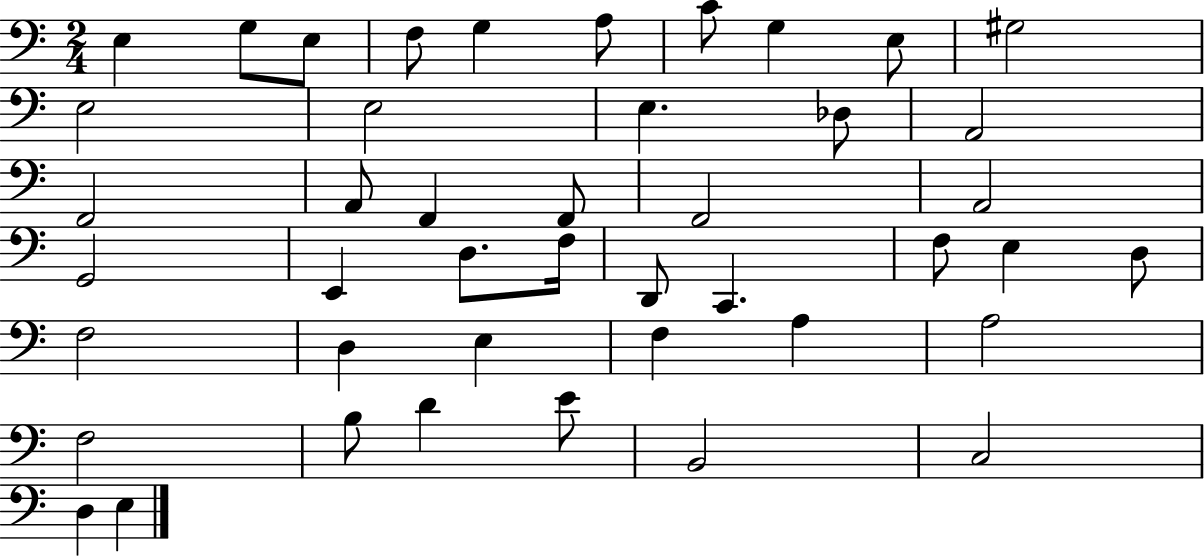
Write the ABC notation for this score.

X:1
T:
M:2/4
L:1/8
K:C clef=bass
E,2 G, E, | F, G,2 A, | C G,2 E, | ^G,4 |
E,4 | E,4 | E,3 _D, | A,,4 |
F,,4 | A,, F,,2 F,, | F,,4 | A,,4 |
G,,4 | E,,2 D,3/2 F,/2 | D,, C,,3 | F, E,2 D, |
F,4 | D,2 E,2 | F,2 A,2 | A,4 |
F,4 | B, D2 E | B,,4 | C,4 |
D,2 E,2 |]